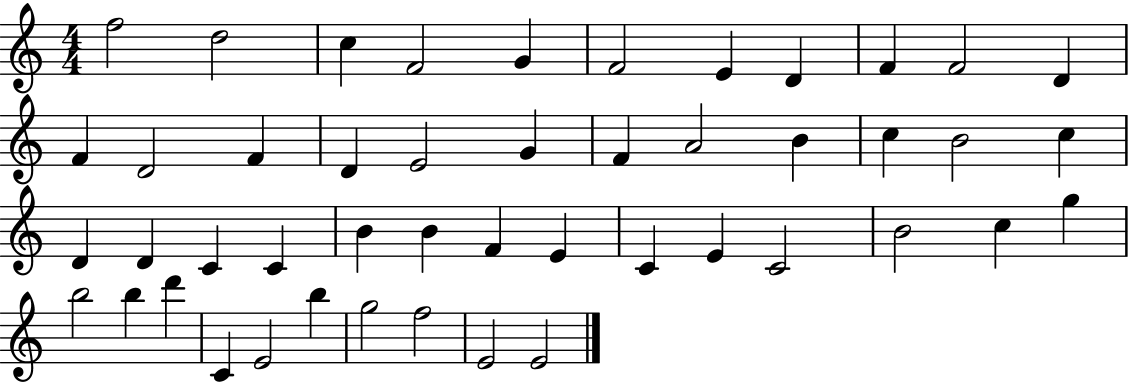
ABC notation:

X:1
T:
M:4/4
L:1/8
K:C
f4 d4 | c2 F4 G2 | F4 E2 D2 | F2 F4 D2 |
F2 D4 F2 | D2 E4 G2 | F2 A4 B2 | c2 B4 c2 |
D2 D2 C2 C2 | B2 B2 F2 E2 | C2 E2 C4 | B4 c2 g2 |
b4 b2 d'2 | C2 E4 b2 | g4 f4 | E4 E4 |]